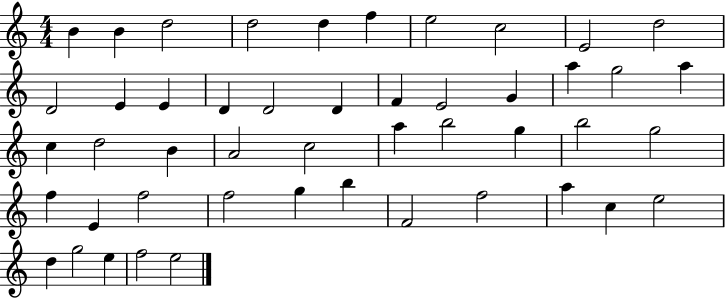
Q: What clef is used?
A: treble